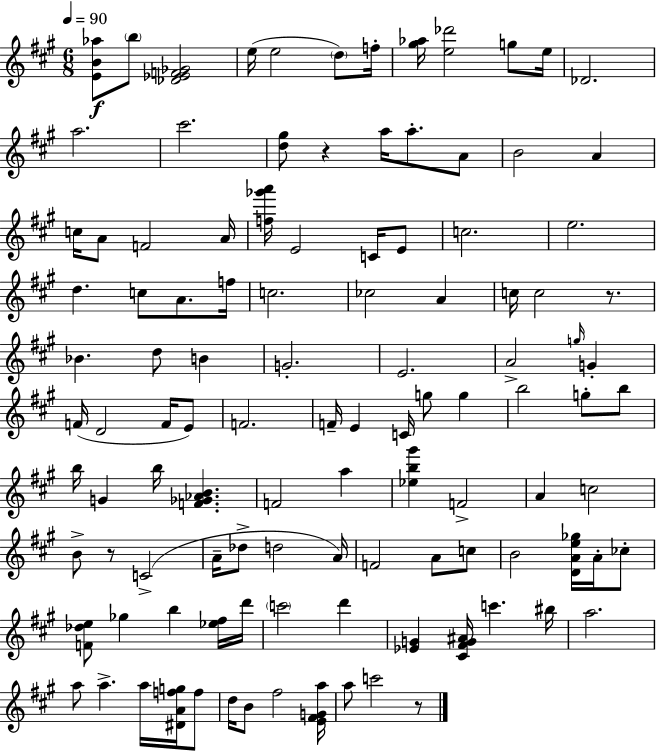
X:1
T:
M:6/8
L:1/8
Q:1/4=90
K:A
!f![EB_a] b [_D_E=F_G]4 | (e/2 e4 d) .=f/2 | [g_a]/2 [e_d']4 =g e/2 | _D6 |
a6 | c'6 | [dg] z2 a/2 .a3/2 A | B4 A2 |
=c/2 A =F4 A/2 | [=f_g'a']/2 E4 =C/2 E | =c6 | e6 |
d3 =c A3/2 =f/2 | =c6 | _c4 A2 | =c/2 =c4 z3/2 |
_B3 d =B2 | .=G6 | E6 | !accent!A4 {=g/2} .=G2 |
(=F/2 D4 =F/2 E) | =F6 | !tenuto!=F/2 E2 =C/2 =g =g2 | b4 .=g b |
b/2 =G2 b/2 [=F_G_AB]3 | =F4 a2 | [_ebg']2 !accent!=F4 | A2 =c4 |
!accent!B z (!accent!=C4 | !tenuto!A/2 !accent!_d =d4 A/2) | =F4 A =c | B4 [DAe_g]/2 .A/2 ._c |
[=F_de] _g2 b2 [_e^f]/2 =d'/2 | =c'4 d'2 | [_E=G]2 [CF=G^A]/2 =c'3 ^b/2 | a6 |
a !accent!a3 a/2 [^DA=f=g]/2 =f | d/2 B f4 [EF=Ga]/2 | a =c'4 z |]